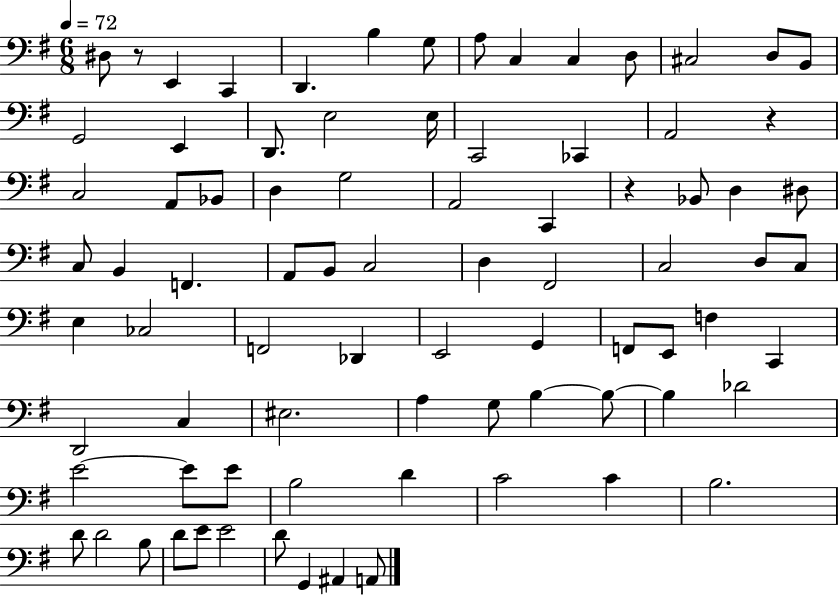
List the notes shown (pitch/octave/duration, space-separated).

D#3/e R/e E2/q C2/q D2/q. B3/q G3/e A3/e C3/q C3/q D3/e C#3/h D3/e B2/e G2/h E2/q D2/e. E3/h E3/s C2/h Cb2/q A2/h R/q C3/h A2/e Bb2/e D3/q G3/h A2/h C2/q R/q Bb2/e D3/q D#3/e C3/e B2/q F2/q. A2/e B2/e C3/h D3/q F#2/h C3/h D3/e C3/e E3/q Cb3/h F2/h Db2/q E2/h G2/q F2/e E2/e F3/q C2/q D2/h C3/q E#3/h. A3/q G3/e B3/q B3/e B3/q Db4/h E4/h E4/e E4/e B3/h D4/q C4/h C4/q B3/h. D4/e D4/h B3/e D4/e E4/e E4/h D4/e G2/q A#2/q A2/e